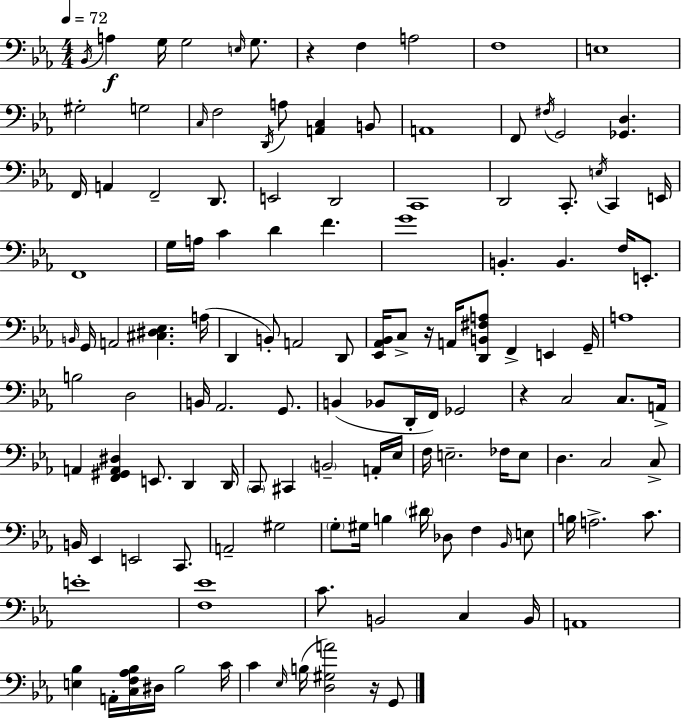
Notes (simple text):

{Bb2/s} A3/q G3/s G3/h {E3/s} G3/e. R/q F3/q A3/h F3/w E3/w G#3/h G3/h {C3/s} F3/h {D2/s} A3/e [A2,C3]/q B2/e A2/w F2/e {F#3/s} G2/h [Gb2,D3]/q. F2/s A2/q F2/h D2/e. E2/h D2/h C2/w D2/h C2/e. {E3/s} C2/q E2/s F2/w G3/s A3/s C4/q D4/q F4/q. G4/w B2/q. B2/q. F3/s E2/e. {B2/s} G2/s A2/h [C#3,D#3,Eb3]/q. A3/s D2/q B2/e A2/h D2/e [Eb2,Ab2,Bb2]/s C3/e R/s A2/s [D2,B2,F#3,A3]/e F2/q E2/q G2/s A3/w B3/h D3/h B2/s Ab2/h. G2/e. B2/q Bb2/e D2/s F2/s Gb2/h R/q C3/h C3/e. A2/s A2/q [F2,G#2,A2,D#3]/q E2/e. D2/q D2/s C2/e C#2/q B2/h A2/s Eb3/s F3/s E3/h. Fb3/s E3/e D3/q. C3/h C3/e B2/s Eb2/q E2/h C2/e. A2/h G#3/h G3/e G#3/s B3/q D#4/s Db3/e F3/q {Bb2/s} E3/e B3/s A3/h. C4/e. E4/w [F3,Eb4]/w C4/e. B2/h C3/q B2/s A2/w [E3,Bb3]/q A2/s [C3,F3,Ab3,Bb3]/s D#3/s Bb3/h C4/s C4/q {Eb3/s} B3/s [D3,G#3,A4]/h R/s G2/e